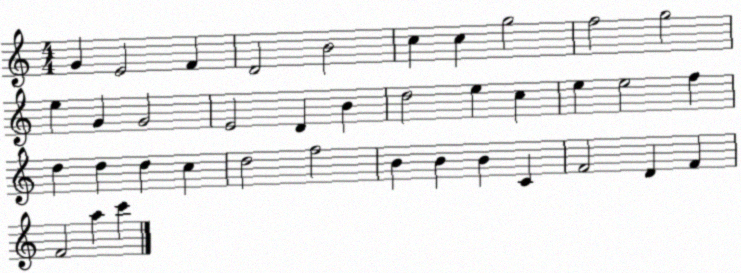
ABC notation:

X:1
T:
M:4/4
L:1/8
K:C
G2 E4 F2 | D4 B4 | c2 c2 g4 | f4 g4 |
e2 G2 G4 | E4 D2 B2 | d4 e2 c2 | e2 e4 f2 |
d2 d2 d2 c2 | d4 f4 | B2 B2 B2 C2 | F4 D2 F2 |
F4 a2 c'2 |]